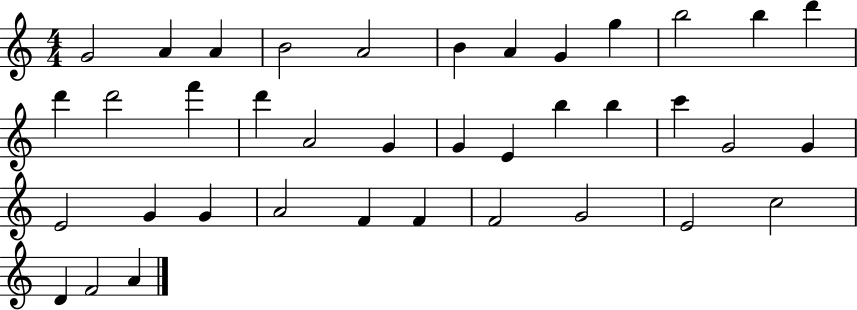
X:1
T:
M:4/4
L:1/8
K:C
G4 A2 A2 | B4 A4 | B2 A2 G2 g2 | b4 b2 d'2 |
d'2 d'4 f'2 | d'2 A4 G2 | G2 E2 b2 b2 | c'2 G4 G2 |
E4 G2 G2 | A4 F2 F2 | F4 G4 | E4 c4 |
D2 F4 A2 |]